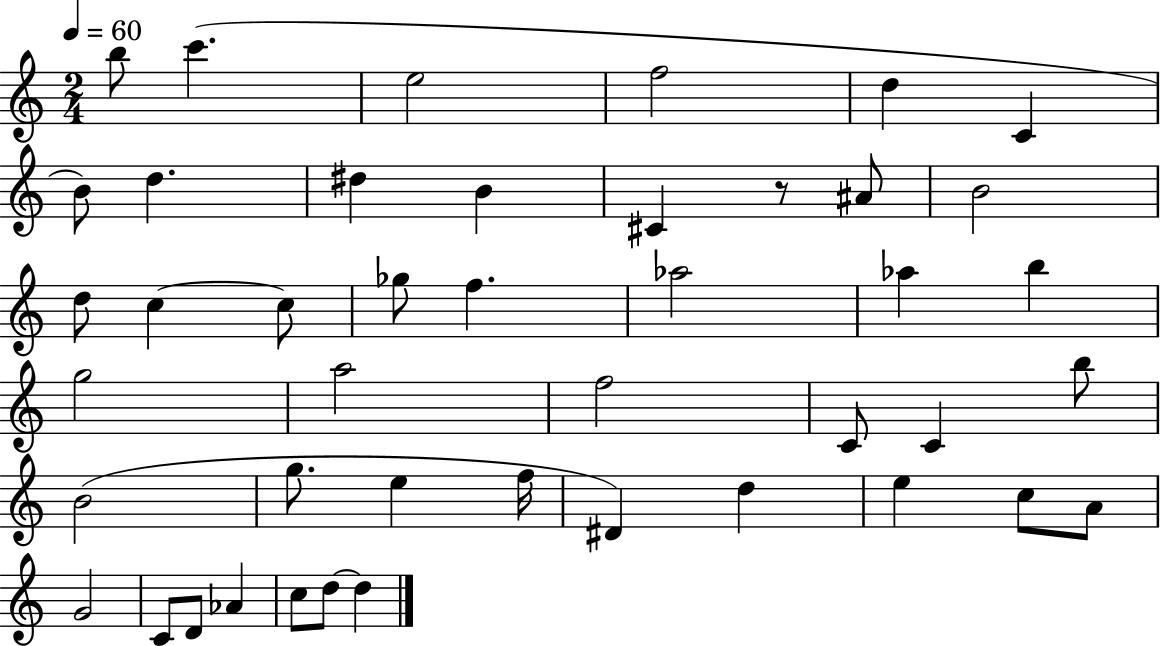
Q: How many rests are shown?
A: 1